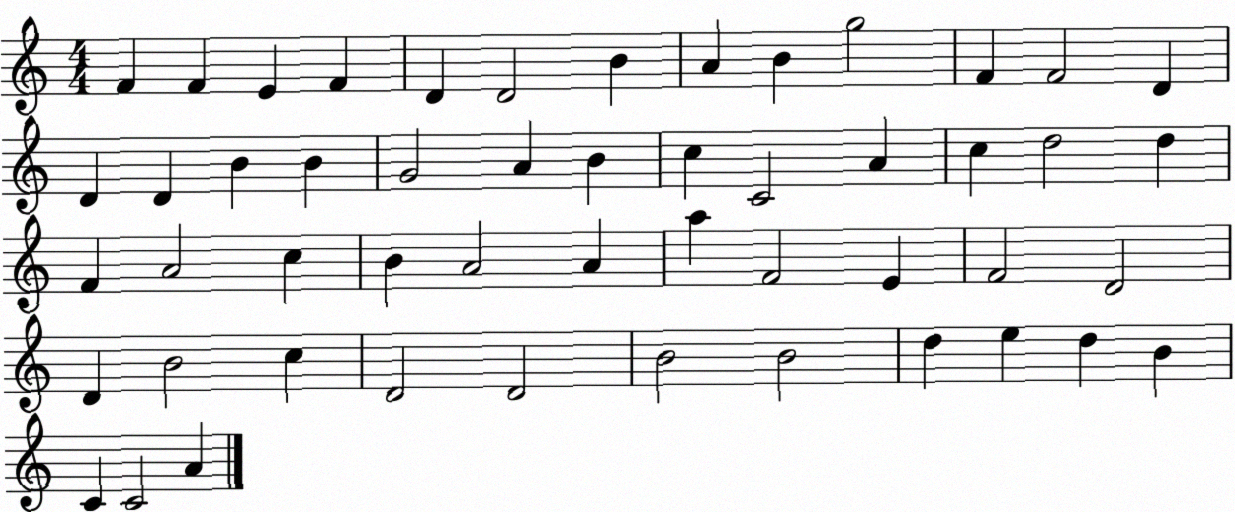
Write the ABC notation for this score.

X:1
T:
M:4/4
L:1/8
K:C
F2 F2 E2 F2 | D2 D4 B2 | A2 B2 g4 | F2 F4 D2 |
D2 D2 B2 B2 | G4 A2 B2 | c2 C4 A2 | c2 d4 d2 |
F2 A4 c2 | B2 A4 A2 | a2 F4 E2 | F4 D4 |
D2 B4 c2 | D4 D4 | B4 B4 | d2 e2 d2 B2 |
C2 C4 A2 |]